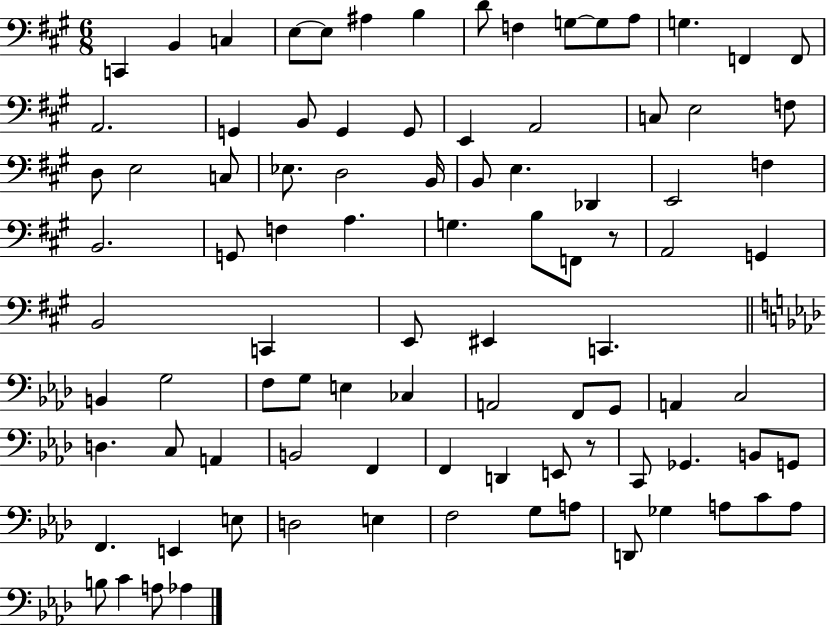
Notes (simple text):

C2/q B2/q C3/q E3/e E3/e A#3/q B3/q D4/e F3/q G3/e G3/e A3/e G3/q. F2/q F2/e A2/h. G2/q B2/e G2/q G2/e E2/q A2/h C3/e E3/h F3/e D3/e E3/h C3/e Eb3/e. D3/h B2/s B2/e E3/q. Db2/q E2/h F3/q B2/h. G2/e F3/q A3/q. G3/q. B3/e F2/e R/e A2/h G2/q B2/h C2/q E2/e E#2/q C2/q. B2/q G3/h F3/e G3/e E3/q Cb3/q A2/h F2/e G2/e A2/q C3/h D3/q. C3/e A2/q B2/h F2/q F2/q D2/q E2/e R/e C2/e Gb2/q. B2/e G2/e F2/q. E2/q E3/e D3/h E3/q F3/h G3/e A3/e D2/e Gb3/q A3/e C4/e A3/e B3/e C4/q A3/e Ab3/q